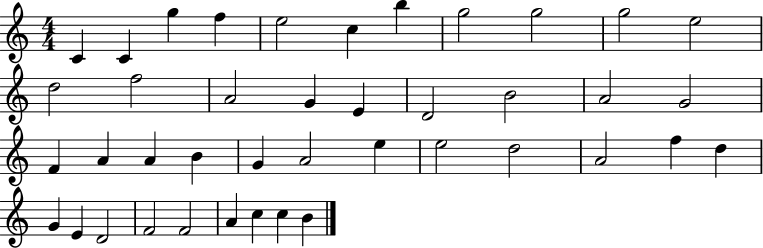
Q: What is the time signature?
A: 4/4